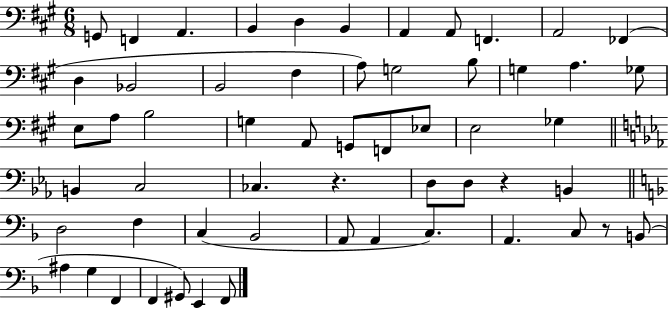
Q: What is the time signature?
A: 6/8